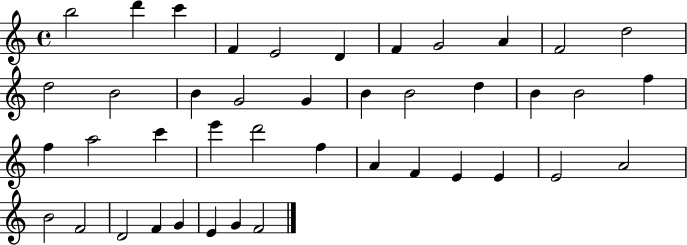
X:1
T:
M:C
L:1/8
K:C
b4 d'2 c'2 | F2 E4 D2 | F2 G4 A2 | F4 d4 |
d4 B4 | B2 G4 G2 | B2 B4 d2 | B2 B4 f2 |
f2 a4 c'2 | e'2 d'4 f2 | A2 F2 E2 E2 | E4 A4 |
B4 F4 | D4 F2 G2 | E2 G2 F4 |]